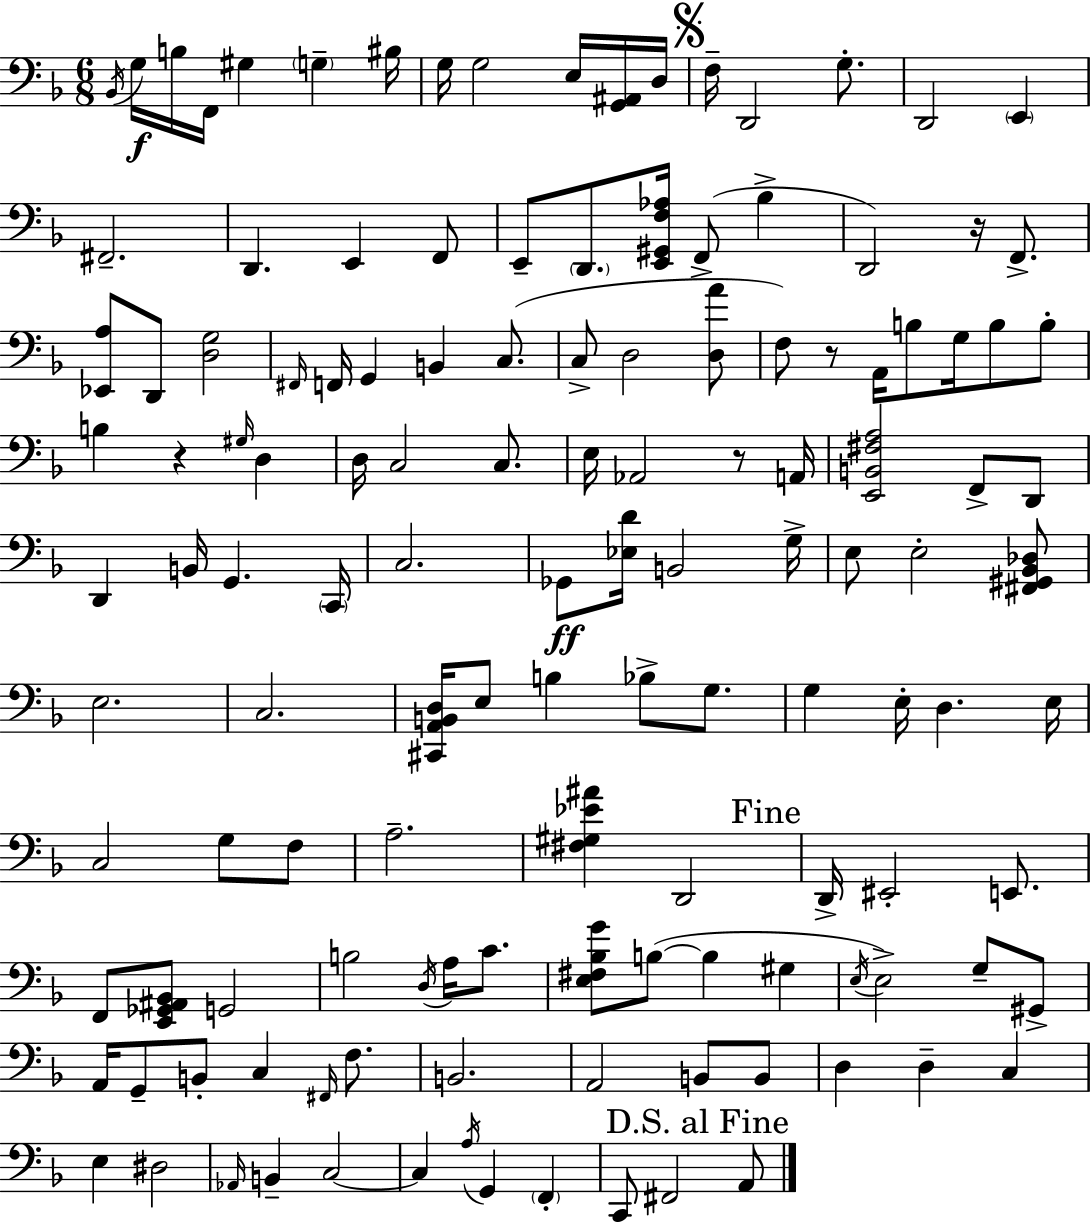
{
  \clef bass
  \numericTimeSignature
  \time 6/8
  \key d \minor
  \acciaccatura { bes,16 }\f g16 b16 f,16 gis4 \parenthesize g4-- bis16 | g16 g2 e16 <g, ais,>16 d16 | \mark \markup { \musicglyph "scripts.segno" } f16-- d,2 g8.-. | d,2 \parenthesize e,4 | \break fis,2.-- | d,4. e,4 f,8 | e,8-- \parenthesize d,8. <e, gis, f aes>16 f,8->( bes4-> | d,2) r16 f,8.-> | \break <ees, a>8 d,8 <d g>2 | \grace { fis,16 } f,16 g,4 b,4 c8.( | c8-> d2 <d a'>8 | f8) r8 a,16 b8 g16 b8 b8-. | \break b4 r4 \grace { gis16 } d4 | d16 c2 c8. | e16 aes,2 r8 a,16 | <e, b, fis a>2 f,8-> d,8 | \break d,4 b,16 g,4. \parenthesize c,16 | c2. | ges,8\ff <ees d'>16 b,2 g16-> | e8 e2-. <fis, gis, bes, des>8 | \break e2. | c2. | <cis, a, b, d>16 e8 b4 bes8-> g8. | g4 e16-. d4. e16 | \break c2 g8 f8 | a2.-- | <fis gis ees' ais'>4 d,2 | \once \override Score.RehearsalMark.break-visibility = #begin-of-line-invisible \once \override Score.RehearsalMark.self-alignment-X = #RIGHT \mark "Fine" d,16-> eis,2-. e,8. | \break f,8 <e, ges, ais, bes,>8 g,2 | b2 \acciaccatura { d16 } a16 c'8. | <e fis bes g'>8 b8~( b4 gis4 | \acciaccatura { e16 }) e2-> g8-- gis,8-> | \break a,16 g,8-- b,8-. c4 \grace { fis,16 } f8. | b,2. | a,2 b,8 b,8 | d4 d4-- c4 | \break e4 dis2 | \grace { aes,16 } b,4-- c2~ | c4 \acciaccatura { a16 } g,4 \parenthesize f,4-. | c,8 fis,2 a,8 | \break \once \override Score.RehearsalMark.break-visibility = #begin-of-line-invisible \once \override Score.RehearsalMark.self-alignment-X = #RIGHT \mark "D.S. al Fine" \bar "|."
}